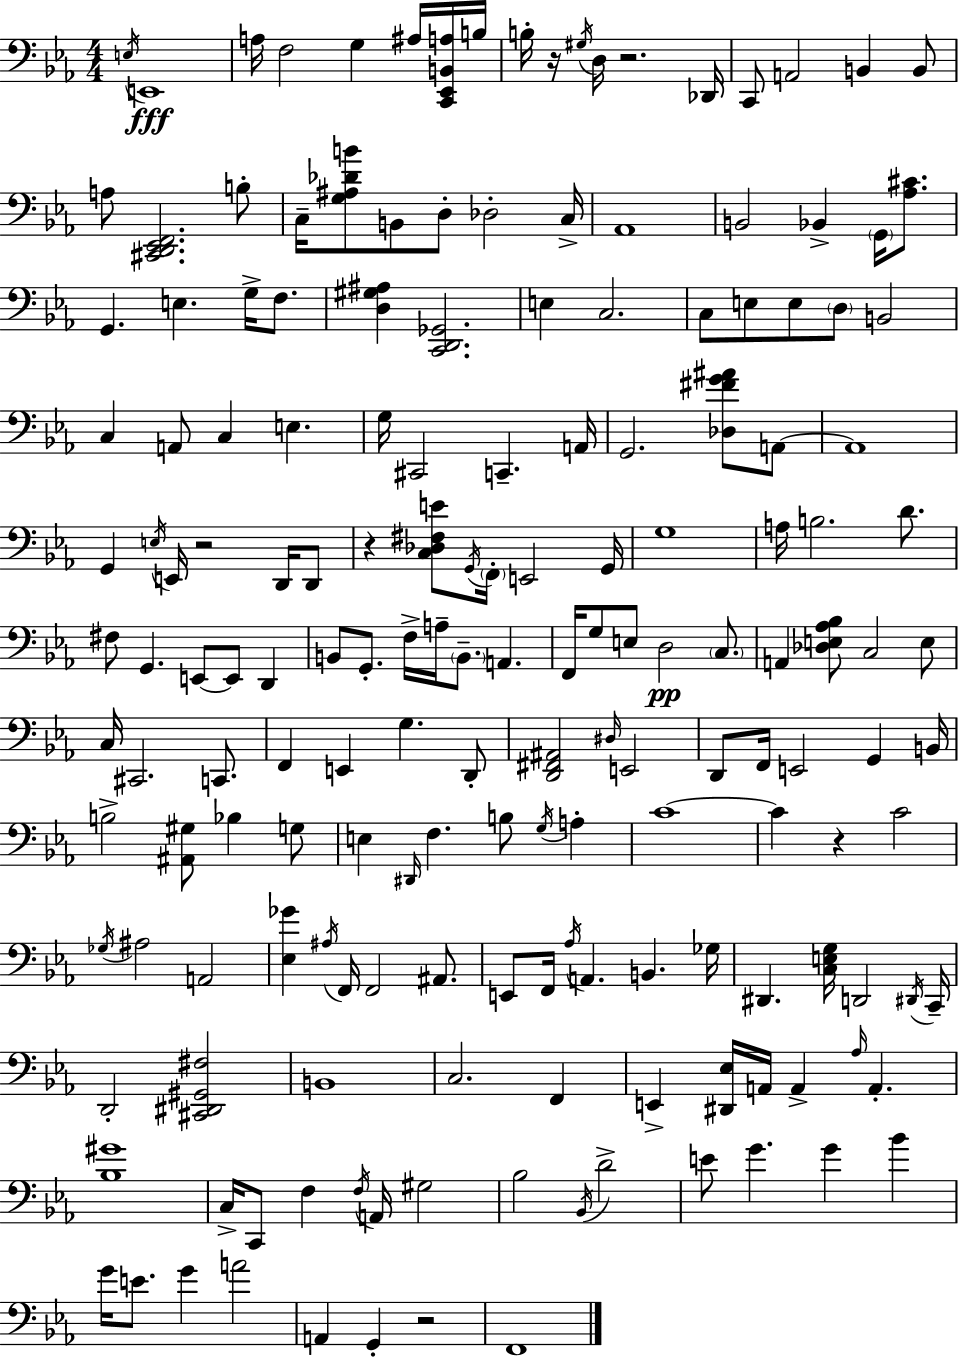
{E3/s} E2/w A3/s F3/h G3/q A#3/s [C2,Eb2,B2,A3]/s B3/s B3/s R/s {G#3/s} D3/s R/h. Db2/s C2/e A2/h B2/q B2/e A3/e [C#2,D2,Eb2,F2]/h. B3/e C3/s [G3,A#3,Db4,B4]/e B2/e D3/e Db3/h C3/s Ab2/w B2/h Bb2/q G2/s [Ab3,C#4]/e. G2/q. E3/q. G3/s F3/e. [D3,G#3,A#3]/q [C2,D2,Gb2]/h. E3/q C3/h. C3/e E3/e E3/e D3/e B2/h C3/q A2/e C3/q E3/q. G3/s C#2/h C2/q. A2/s G2/h. [Db3,F#4,G4,A#4]/e A2/e A2/w G2/q {E3/s} E2/s R/h D2/s D2/e R/q [C3,Db3,F#3,E4]/e {G2/s} F2/s E2/h G2/s G3/w A3/s B3/h. D4/e. F#3/e G2/q. E2/e E2/e D2/q B2/e G2/e. F3/s A3/s B2/e. A2/q. F2/s G3/e E3/e D3/h C3/e. A2/q [Db3,E3,Ab3,Bb3]/e C3/h E3/e C3/s C#2/h. C2/e. F2/q E2/q G3/q. D2/e [D2,F#2,A#2]/h {D#3/s} E2/h D2/e F2/s E2/h G2/q B2/s B3/h [A#2,G#3]/e Bb3/q G3/e E3/q {D#2/s} F3/q. B3/e {G3/s} A3/q C4/w C4/q R/q C4/h {Gb3/s} A#3/h A2/h [Eb3,Gb4]/q {A#3/s} F2/s F2/h A#2/e. E2/e F2/s {Ab3/s} A2/q. B2/q. Gb3/s D#2/q. [C3,E3,G3]/s D2/h {D#2/s} C2/s D2/h [C#2,D#2,G#2,F#3]/h B2/w C3/h. F2/q E2/q [D#2,Eb3]/s A2/s A2/q {Ab3/s} A2/q. [Bb3,G#4]/w C3/s C2/e F3/q {F3/s} A2/s G#3/h Bb3/h {Bb2/s} D4/h E4/e G4/q. G4/q Bb4/q G4/s E4/e. G4/q A4/h A2/q G2/q R/h F2/w